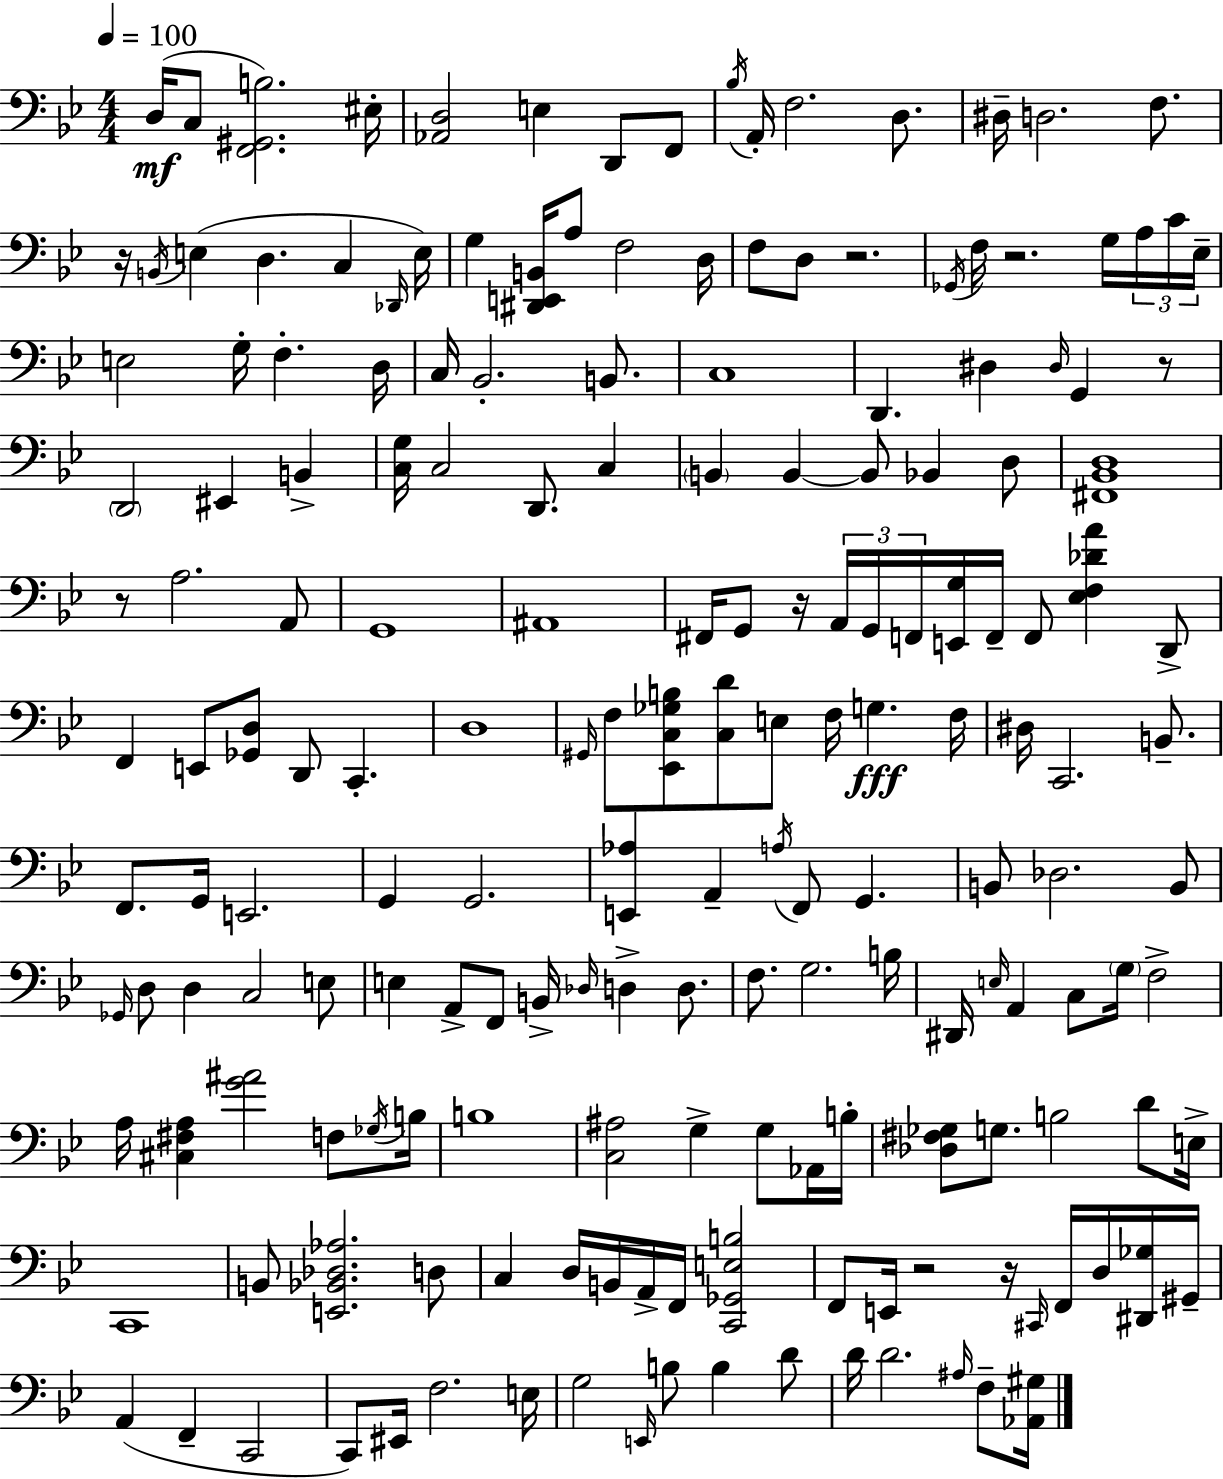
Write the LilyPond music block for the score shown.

{
  \clef bass
  \numericTimeSignature
  \time 4/4
  \key bes \major
  \tempo 4 = 100
  d16(\mf c8 <f, gis, b>2.) eis16-. | <aes, d>2 e4 d,8 f,8 | \acciaccatura { bes16 } a,16-. f2. d8. | dis16-- d2. f8. | \break r16 \acciaccatura { b,16 }( e4 d4. c4 \grace { des,16 } e16) | g4 <dis, e, b,>16 a8 f2 d16 | f8 d8 r2. | \acciaccatura { ges,16 } f16 r2. g16 \tuplet 3/2 { a16 c'16 ees16-- } | \break e2 g16-. f4.-. d16 | c16 bes,2.-. b,8. | c1 | d,4. dis4 \grace { dis16 } g,4 r8 | \break \parenthesize d,2 eis,4 b,4-> | <c g>16 c2 d,8. c4 | \parenthesize b,4 b,4~ b,8 bes,4 d8 | <fis, bes, d>1 | \break r8 a2. a,8 | g,1 | ais,1 | fis,16 g,8 r16 \tuplet 3/2 { a,16 g,16 f,16 } <e, g>16 f,16-- f,8 <ees f des' a'>4 d,8-> | \break f,4 e,8 <ges, d>8 d,8 c,4.-. | d1 | \grace { gis,16 } f8 <ees, c ges b>8 <c d'>8 e8 f16 g4.\fff f16 | dis16 c,2. b,8.-- | \break f,8. g,16 e,2. | g,4 g,2. | <e, aes>4 a,4-- \acciaccatura { a16 } f,8 g,4. | b,8 des2. b,8 | \break \grace { ges,16 } d8 d4 c2 e8 | e4 a,8-> f,8 b,16-> \grace { des16 } d4-> d8. | f8. g2. b16 | dis,16 \grace { e16 } a,4 c8 \parenthesize g16 f2-> | \break a16 <cis fis a>4 <g' ais'>2 f8 \acciaccatura { ges16 } b16 | b1 | <c ais>2 g4-> g8 aes,16 b16-. | <des fis ges>8 g8. b2 d'8 e16-> | \break c,1 | b,8 <e, bes, des aes>2. d8 | c4 d16 b,16 a,16-> f,16 <c, ges, e b>2 | f,8 e,16 r2 r16 \grace { cis,16 } f,16 d16 <dis, ges>16 gis,16-- | \break a,4( f,4-- c,2 | c,8) eis,16 f2. e16 | g2 \grace { e,16 } b8 b4 d'8 | d'16 d'2. \grace { ais16 } f8-- <aes, gis>16 | \break \bar "|."
}